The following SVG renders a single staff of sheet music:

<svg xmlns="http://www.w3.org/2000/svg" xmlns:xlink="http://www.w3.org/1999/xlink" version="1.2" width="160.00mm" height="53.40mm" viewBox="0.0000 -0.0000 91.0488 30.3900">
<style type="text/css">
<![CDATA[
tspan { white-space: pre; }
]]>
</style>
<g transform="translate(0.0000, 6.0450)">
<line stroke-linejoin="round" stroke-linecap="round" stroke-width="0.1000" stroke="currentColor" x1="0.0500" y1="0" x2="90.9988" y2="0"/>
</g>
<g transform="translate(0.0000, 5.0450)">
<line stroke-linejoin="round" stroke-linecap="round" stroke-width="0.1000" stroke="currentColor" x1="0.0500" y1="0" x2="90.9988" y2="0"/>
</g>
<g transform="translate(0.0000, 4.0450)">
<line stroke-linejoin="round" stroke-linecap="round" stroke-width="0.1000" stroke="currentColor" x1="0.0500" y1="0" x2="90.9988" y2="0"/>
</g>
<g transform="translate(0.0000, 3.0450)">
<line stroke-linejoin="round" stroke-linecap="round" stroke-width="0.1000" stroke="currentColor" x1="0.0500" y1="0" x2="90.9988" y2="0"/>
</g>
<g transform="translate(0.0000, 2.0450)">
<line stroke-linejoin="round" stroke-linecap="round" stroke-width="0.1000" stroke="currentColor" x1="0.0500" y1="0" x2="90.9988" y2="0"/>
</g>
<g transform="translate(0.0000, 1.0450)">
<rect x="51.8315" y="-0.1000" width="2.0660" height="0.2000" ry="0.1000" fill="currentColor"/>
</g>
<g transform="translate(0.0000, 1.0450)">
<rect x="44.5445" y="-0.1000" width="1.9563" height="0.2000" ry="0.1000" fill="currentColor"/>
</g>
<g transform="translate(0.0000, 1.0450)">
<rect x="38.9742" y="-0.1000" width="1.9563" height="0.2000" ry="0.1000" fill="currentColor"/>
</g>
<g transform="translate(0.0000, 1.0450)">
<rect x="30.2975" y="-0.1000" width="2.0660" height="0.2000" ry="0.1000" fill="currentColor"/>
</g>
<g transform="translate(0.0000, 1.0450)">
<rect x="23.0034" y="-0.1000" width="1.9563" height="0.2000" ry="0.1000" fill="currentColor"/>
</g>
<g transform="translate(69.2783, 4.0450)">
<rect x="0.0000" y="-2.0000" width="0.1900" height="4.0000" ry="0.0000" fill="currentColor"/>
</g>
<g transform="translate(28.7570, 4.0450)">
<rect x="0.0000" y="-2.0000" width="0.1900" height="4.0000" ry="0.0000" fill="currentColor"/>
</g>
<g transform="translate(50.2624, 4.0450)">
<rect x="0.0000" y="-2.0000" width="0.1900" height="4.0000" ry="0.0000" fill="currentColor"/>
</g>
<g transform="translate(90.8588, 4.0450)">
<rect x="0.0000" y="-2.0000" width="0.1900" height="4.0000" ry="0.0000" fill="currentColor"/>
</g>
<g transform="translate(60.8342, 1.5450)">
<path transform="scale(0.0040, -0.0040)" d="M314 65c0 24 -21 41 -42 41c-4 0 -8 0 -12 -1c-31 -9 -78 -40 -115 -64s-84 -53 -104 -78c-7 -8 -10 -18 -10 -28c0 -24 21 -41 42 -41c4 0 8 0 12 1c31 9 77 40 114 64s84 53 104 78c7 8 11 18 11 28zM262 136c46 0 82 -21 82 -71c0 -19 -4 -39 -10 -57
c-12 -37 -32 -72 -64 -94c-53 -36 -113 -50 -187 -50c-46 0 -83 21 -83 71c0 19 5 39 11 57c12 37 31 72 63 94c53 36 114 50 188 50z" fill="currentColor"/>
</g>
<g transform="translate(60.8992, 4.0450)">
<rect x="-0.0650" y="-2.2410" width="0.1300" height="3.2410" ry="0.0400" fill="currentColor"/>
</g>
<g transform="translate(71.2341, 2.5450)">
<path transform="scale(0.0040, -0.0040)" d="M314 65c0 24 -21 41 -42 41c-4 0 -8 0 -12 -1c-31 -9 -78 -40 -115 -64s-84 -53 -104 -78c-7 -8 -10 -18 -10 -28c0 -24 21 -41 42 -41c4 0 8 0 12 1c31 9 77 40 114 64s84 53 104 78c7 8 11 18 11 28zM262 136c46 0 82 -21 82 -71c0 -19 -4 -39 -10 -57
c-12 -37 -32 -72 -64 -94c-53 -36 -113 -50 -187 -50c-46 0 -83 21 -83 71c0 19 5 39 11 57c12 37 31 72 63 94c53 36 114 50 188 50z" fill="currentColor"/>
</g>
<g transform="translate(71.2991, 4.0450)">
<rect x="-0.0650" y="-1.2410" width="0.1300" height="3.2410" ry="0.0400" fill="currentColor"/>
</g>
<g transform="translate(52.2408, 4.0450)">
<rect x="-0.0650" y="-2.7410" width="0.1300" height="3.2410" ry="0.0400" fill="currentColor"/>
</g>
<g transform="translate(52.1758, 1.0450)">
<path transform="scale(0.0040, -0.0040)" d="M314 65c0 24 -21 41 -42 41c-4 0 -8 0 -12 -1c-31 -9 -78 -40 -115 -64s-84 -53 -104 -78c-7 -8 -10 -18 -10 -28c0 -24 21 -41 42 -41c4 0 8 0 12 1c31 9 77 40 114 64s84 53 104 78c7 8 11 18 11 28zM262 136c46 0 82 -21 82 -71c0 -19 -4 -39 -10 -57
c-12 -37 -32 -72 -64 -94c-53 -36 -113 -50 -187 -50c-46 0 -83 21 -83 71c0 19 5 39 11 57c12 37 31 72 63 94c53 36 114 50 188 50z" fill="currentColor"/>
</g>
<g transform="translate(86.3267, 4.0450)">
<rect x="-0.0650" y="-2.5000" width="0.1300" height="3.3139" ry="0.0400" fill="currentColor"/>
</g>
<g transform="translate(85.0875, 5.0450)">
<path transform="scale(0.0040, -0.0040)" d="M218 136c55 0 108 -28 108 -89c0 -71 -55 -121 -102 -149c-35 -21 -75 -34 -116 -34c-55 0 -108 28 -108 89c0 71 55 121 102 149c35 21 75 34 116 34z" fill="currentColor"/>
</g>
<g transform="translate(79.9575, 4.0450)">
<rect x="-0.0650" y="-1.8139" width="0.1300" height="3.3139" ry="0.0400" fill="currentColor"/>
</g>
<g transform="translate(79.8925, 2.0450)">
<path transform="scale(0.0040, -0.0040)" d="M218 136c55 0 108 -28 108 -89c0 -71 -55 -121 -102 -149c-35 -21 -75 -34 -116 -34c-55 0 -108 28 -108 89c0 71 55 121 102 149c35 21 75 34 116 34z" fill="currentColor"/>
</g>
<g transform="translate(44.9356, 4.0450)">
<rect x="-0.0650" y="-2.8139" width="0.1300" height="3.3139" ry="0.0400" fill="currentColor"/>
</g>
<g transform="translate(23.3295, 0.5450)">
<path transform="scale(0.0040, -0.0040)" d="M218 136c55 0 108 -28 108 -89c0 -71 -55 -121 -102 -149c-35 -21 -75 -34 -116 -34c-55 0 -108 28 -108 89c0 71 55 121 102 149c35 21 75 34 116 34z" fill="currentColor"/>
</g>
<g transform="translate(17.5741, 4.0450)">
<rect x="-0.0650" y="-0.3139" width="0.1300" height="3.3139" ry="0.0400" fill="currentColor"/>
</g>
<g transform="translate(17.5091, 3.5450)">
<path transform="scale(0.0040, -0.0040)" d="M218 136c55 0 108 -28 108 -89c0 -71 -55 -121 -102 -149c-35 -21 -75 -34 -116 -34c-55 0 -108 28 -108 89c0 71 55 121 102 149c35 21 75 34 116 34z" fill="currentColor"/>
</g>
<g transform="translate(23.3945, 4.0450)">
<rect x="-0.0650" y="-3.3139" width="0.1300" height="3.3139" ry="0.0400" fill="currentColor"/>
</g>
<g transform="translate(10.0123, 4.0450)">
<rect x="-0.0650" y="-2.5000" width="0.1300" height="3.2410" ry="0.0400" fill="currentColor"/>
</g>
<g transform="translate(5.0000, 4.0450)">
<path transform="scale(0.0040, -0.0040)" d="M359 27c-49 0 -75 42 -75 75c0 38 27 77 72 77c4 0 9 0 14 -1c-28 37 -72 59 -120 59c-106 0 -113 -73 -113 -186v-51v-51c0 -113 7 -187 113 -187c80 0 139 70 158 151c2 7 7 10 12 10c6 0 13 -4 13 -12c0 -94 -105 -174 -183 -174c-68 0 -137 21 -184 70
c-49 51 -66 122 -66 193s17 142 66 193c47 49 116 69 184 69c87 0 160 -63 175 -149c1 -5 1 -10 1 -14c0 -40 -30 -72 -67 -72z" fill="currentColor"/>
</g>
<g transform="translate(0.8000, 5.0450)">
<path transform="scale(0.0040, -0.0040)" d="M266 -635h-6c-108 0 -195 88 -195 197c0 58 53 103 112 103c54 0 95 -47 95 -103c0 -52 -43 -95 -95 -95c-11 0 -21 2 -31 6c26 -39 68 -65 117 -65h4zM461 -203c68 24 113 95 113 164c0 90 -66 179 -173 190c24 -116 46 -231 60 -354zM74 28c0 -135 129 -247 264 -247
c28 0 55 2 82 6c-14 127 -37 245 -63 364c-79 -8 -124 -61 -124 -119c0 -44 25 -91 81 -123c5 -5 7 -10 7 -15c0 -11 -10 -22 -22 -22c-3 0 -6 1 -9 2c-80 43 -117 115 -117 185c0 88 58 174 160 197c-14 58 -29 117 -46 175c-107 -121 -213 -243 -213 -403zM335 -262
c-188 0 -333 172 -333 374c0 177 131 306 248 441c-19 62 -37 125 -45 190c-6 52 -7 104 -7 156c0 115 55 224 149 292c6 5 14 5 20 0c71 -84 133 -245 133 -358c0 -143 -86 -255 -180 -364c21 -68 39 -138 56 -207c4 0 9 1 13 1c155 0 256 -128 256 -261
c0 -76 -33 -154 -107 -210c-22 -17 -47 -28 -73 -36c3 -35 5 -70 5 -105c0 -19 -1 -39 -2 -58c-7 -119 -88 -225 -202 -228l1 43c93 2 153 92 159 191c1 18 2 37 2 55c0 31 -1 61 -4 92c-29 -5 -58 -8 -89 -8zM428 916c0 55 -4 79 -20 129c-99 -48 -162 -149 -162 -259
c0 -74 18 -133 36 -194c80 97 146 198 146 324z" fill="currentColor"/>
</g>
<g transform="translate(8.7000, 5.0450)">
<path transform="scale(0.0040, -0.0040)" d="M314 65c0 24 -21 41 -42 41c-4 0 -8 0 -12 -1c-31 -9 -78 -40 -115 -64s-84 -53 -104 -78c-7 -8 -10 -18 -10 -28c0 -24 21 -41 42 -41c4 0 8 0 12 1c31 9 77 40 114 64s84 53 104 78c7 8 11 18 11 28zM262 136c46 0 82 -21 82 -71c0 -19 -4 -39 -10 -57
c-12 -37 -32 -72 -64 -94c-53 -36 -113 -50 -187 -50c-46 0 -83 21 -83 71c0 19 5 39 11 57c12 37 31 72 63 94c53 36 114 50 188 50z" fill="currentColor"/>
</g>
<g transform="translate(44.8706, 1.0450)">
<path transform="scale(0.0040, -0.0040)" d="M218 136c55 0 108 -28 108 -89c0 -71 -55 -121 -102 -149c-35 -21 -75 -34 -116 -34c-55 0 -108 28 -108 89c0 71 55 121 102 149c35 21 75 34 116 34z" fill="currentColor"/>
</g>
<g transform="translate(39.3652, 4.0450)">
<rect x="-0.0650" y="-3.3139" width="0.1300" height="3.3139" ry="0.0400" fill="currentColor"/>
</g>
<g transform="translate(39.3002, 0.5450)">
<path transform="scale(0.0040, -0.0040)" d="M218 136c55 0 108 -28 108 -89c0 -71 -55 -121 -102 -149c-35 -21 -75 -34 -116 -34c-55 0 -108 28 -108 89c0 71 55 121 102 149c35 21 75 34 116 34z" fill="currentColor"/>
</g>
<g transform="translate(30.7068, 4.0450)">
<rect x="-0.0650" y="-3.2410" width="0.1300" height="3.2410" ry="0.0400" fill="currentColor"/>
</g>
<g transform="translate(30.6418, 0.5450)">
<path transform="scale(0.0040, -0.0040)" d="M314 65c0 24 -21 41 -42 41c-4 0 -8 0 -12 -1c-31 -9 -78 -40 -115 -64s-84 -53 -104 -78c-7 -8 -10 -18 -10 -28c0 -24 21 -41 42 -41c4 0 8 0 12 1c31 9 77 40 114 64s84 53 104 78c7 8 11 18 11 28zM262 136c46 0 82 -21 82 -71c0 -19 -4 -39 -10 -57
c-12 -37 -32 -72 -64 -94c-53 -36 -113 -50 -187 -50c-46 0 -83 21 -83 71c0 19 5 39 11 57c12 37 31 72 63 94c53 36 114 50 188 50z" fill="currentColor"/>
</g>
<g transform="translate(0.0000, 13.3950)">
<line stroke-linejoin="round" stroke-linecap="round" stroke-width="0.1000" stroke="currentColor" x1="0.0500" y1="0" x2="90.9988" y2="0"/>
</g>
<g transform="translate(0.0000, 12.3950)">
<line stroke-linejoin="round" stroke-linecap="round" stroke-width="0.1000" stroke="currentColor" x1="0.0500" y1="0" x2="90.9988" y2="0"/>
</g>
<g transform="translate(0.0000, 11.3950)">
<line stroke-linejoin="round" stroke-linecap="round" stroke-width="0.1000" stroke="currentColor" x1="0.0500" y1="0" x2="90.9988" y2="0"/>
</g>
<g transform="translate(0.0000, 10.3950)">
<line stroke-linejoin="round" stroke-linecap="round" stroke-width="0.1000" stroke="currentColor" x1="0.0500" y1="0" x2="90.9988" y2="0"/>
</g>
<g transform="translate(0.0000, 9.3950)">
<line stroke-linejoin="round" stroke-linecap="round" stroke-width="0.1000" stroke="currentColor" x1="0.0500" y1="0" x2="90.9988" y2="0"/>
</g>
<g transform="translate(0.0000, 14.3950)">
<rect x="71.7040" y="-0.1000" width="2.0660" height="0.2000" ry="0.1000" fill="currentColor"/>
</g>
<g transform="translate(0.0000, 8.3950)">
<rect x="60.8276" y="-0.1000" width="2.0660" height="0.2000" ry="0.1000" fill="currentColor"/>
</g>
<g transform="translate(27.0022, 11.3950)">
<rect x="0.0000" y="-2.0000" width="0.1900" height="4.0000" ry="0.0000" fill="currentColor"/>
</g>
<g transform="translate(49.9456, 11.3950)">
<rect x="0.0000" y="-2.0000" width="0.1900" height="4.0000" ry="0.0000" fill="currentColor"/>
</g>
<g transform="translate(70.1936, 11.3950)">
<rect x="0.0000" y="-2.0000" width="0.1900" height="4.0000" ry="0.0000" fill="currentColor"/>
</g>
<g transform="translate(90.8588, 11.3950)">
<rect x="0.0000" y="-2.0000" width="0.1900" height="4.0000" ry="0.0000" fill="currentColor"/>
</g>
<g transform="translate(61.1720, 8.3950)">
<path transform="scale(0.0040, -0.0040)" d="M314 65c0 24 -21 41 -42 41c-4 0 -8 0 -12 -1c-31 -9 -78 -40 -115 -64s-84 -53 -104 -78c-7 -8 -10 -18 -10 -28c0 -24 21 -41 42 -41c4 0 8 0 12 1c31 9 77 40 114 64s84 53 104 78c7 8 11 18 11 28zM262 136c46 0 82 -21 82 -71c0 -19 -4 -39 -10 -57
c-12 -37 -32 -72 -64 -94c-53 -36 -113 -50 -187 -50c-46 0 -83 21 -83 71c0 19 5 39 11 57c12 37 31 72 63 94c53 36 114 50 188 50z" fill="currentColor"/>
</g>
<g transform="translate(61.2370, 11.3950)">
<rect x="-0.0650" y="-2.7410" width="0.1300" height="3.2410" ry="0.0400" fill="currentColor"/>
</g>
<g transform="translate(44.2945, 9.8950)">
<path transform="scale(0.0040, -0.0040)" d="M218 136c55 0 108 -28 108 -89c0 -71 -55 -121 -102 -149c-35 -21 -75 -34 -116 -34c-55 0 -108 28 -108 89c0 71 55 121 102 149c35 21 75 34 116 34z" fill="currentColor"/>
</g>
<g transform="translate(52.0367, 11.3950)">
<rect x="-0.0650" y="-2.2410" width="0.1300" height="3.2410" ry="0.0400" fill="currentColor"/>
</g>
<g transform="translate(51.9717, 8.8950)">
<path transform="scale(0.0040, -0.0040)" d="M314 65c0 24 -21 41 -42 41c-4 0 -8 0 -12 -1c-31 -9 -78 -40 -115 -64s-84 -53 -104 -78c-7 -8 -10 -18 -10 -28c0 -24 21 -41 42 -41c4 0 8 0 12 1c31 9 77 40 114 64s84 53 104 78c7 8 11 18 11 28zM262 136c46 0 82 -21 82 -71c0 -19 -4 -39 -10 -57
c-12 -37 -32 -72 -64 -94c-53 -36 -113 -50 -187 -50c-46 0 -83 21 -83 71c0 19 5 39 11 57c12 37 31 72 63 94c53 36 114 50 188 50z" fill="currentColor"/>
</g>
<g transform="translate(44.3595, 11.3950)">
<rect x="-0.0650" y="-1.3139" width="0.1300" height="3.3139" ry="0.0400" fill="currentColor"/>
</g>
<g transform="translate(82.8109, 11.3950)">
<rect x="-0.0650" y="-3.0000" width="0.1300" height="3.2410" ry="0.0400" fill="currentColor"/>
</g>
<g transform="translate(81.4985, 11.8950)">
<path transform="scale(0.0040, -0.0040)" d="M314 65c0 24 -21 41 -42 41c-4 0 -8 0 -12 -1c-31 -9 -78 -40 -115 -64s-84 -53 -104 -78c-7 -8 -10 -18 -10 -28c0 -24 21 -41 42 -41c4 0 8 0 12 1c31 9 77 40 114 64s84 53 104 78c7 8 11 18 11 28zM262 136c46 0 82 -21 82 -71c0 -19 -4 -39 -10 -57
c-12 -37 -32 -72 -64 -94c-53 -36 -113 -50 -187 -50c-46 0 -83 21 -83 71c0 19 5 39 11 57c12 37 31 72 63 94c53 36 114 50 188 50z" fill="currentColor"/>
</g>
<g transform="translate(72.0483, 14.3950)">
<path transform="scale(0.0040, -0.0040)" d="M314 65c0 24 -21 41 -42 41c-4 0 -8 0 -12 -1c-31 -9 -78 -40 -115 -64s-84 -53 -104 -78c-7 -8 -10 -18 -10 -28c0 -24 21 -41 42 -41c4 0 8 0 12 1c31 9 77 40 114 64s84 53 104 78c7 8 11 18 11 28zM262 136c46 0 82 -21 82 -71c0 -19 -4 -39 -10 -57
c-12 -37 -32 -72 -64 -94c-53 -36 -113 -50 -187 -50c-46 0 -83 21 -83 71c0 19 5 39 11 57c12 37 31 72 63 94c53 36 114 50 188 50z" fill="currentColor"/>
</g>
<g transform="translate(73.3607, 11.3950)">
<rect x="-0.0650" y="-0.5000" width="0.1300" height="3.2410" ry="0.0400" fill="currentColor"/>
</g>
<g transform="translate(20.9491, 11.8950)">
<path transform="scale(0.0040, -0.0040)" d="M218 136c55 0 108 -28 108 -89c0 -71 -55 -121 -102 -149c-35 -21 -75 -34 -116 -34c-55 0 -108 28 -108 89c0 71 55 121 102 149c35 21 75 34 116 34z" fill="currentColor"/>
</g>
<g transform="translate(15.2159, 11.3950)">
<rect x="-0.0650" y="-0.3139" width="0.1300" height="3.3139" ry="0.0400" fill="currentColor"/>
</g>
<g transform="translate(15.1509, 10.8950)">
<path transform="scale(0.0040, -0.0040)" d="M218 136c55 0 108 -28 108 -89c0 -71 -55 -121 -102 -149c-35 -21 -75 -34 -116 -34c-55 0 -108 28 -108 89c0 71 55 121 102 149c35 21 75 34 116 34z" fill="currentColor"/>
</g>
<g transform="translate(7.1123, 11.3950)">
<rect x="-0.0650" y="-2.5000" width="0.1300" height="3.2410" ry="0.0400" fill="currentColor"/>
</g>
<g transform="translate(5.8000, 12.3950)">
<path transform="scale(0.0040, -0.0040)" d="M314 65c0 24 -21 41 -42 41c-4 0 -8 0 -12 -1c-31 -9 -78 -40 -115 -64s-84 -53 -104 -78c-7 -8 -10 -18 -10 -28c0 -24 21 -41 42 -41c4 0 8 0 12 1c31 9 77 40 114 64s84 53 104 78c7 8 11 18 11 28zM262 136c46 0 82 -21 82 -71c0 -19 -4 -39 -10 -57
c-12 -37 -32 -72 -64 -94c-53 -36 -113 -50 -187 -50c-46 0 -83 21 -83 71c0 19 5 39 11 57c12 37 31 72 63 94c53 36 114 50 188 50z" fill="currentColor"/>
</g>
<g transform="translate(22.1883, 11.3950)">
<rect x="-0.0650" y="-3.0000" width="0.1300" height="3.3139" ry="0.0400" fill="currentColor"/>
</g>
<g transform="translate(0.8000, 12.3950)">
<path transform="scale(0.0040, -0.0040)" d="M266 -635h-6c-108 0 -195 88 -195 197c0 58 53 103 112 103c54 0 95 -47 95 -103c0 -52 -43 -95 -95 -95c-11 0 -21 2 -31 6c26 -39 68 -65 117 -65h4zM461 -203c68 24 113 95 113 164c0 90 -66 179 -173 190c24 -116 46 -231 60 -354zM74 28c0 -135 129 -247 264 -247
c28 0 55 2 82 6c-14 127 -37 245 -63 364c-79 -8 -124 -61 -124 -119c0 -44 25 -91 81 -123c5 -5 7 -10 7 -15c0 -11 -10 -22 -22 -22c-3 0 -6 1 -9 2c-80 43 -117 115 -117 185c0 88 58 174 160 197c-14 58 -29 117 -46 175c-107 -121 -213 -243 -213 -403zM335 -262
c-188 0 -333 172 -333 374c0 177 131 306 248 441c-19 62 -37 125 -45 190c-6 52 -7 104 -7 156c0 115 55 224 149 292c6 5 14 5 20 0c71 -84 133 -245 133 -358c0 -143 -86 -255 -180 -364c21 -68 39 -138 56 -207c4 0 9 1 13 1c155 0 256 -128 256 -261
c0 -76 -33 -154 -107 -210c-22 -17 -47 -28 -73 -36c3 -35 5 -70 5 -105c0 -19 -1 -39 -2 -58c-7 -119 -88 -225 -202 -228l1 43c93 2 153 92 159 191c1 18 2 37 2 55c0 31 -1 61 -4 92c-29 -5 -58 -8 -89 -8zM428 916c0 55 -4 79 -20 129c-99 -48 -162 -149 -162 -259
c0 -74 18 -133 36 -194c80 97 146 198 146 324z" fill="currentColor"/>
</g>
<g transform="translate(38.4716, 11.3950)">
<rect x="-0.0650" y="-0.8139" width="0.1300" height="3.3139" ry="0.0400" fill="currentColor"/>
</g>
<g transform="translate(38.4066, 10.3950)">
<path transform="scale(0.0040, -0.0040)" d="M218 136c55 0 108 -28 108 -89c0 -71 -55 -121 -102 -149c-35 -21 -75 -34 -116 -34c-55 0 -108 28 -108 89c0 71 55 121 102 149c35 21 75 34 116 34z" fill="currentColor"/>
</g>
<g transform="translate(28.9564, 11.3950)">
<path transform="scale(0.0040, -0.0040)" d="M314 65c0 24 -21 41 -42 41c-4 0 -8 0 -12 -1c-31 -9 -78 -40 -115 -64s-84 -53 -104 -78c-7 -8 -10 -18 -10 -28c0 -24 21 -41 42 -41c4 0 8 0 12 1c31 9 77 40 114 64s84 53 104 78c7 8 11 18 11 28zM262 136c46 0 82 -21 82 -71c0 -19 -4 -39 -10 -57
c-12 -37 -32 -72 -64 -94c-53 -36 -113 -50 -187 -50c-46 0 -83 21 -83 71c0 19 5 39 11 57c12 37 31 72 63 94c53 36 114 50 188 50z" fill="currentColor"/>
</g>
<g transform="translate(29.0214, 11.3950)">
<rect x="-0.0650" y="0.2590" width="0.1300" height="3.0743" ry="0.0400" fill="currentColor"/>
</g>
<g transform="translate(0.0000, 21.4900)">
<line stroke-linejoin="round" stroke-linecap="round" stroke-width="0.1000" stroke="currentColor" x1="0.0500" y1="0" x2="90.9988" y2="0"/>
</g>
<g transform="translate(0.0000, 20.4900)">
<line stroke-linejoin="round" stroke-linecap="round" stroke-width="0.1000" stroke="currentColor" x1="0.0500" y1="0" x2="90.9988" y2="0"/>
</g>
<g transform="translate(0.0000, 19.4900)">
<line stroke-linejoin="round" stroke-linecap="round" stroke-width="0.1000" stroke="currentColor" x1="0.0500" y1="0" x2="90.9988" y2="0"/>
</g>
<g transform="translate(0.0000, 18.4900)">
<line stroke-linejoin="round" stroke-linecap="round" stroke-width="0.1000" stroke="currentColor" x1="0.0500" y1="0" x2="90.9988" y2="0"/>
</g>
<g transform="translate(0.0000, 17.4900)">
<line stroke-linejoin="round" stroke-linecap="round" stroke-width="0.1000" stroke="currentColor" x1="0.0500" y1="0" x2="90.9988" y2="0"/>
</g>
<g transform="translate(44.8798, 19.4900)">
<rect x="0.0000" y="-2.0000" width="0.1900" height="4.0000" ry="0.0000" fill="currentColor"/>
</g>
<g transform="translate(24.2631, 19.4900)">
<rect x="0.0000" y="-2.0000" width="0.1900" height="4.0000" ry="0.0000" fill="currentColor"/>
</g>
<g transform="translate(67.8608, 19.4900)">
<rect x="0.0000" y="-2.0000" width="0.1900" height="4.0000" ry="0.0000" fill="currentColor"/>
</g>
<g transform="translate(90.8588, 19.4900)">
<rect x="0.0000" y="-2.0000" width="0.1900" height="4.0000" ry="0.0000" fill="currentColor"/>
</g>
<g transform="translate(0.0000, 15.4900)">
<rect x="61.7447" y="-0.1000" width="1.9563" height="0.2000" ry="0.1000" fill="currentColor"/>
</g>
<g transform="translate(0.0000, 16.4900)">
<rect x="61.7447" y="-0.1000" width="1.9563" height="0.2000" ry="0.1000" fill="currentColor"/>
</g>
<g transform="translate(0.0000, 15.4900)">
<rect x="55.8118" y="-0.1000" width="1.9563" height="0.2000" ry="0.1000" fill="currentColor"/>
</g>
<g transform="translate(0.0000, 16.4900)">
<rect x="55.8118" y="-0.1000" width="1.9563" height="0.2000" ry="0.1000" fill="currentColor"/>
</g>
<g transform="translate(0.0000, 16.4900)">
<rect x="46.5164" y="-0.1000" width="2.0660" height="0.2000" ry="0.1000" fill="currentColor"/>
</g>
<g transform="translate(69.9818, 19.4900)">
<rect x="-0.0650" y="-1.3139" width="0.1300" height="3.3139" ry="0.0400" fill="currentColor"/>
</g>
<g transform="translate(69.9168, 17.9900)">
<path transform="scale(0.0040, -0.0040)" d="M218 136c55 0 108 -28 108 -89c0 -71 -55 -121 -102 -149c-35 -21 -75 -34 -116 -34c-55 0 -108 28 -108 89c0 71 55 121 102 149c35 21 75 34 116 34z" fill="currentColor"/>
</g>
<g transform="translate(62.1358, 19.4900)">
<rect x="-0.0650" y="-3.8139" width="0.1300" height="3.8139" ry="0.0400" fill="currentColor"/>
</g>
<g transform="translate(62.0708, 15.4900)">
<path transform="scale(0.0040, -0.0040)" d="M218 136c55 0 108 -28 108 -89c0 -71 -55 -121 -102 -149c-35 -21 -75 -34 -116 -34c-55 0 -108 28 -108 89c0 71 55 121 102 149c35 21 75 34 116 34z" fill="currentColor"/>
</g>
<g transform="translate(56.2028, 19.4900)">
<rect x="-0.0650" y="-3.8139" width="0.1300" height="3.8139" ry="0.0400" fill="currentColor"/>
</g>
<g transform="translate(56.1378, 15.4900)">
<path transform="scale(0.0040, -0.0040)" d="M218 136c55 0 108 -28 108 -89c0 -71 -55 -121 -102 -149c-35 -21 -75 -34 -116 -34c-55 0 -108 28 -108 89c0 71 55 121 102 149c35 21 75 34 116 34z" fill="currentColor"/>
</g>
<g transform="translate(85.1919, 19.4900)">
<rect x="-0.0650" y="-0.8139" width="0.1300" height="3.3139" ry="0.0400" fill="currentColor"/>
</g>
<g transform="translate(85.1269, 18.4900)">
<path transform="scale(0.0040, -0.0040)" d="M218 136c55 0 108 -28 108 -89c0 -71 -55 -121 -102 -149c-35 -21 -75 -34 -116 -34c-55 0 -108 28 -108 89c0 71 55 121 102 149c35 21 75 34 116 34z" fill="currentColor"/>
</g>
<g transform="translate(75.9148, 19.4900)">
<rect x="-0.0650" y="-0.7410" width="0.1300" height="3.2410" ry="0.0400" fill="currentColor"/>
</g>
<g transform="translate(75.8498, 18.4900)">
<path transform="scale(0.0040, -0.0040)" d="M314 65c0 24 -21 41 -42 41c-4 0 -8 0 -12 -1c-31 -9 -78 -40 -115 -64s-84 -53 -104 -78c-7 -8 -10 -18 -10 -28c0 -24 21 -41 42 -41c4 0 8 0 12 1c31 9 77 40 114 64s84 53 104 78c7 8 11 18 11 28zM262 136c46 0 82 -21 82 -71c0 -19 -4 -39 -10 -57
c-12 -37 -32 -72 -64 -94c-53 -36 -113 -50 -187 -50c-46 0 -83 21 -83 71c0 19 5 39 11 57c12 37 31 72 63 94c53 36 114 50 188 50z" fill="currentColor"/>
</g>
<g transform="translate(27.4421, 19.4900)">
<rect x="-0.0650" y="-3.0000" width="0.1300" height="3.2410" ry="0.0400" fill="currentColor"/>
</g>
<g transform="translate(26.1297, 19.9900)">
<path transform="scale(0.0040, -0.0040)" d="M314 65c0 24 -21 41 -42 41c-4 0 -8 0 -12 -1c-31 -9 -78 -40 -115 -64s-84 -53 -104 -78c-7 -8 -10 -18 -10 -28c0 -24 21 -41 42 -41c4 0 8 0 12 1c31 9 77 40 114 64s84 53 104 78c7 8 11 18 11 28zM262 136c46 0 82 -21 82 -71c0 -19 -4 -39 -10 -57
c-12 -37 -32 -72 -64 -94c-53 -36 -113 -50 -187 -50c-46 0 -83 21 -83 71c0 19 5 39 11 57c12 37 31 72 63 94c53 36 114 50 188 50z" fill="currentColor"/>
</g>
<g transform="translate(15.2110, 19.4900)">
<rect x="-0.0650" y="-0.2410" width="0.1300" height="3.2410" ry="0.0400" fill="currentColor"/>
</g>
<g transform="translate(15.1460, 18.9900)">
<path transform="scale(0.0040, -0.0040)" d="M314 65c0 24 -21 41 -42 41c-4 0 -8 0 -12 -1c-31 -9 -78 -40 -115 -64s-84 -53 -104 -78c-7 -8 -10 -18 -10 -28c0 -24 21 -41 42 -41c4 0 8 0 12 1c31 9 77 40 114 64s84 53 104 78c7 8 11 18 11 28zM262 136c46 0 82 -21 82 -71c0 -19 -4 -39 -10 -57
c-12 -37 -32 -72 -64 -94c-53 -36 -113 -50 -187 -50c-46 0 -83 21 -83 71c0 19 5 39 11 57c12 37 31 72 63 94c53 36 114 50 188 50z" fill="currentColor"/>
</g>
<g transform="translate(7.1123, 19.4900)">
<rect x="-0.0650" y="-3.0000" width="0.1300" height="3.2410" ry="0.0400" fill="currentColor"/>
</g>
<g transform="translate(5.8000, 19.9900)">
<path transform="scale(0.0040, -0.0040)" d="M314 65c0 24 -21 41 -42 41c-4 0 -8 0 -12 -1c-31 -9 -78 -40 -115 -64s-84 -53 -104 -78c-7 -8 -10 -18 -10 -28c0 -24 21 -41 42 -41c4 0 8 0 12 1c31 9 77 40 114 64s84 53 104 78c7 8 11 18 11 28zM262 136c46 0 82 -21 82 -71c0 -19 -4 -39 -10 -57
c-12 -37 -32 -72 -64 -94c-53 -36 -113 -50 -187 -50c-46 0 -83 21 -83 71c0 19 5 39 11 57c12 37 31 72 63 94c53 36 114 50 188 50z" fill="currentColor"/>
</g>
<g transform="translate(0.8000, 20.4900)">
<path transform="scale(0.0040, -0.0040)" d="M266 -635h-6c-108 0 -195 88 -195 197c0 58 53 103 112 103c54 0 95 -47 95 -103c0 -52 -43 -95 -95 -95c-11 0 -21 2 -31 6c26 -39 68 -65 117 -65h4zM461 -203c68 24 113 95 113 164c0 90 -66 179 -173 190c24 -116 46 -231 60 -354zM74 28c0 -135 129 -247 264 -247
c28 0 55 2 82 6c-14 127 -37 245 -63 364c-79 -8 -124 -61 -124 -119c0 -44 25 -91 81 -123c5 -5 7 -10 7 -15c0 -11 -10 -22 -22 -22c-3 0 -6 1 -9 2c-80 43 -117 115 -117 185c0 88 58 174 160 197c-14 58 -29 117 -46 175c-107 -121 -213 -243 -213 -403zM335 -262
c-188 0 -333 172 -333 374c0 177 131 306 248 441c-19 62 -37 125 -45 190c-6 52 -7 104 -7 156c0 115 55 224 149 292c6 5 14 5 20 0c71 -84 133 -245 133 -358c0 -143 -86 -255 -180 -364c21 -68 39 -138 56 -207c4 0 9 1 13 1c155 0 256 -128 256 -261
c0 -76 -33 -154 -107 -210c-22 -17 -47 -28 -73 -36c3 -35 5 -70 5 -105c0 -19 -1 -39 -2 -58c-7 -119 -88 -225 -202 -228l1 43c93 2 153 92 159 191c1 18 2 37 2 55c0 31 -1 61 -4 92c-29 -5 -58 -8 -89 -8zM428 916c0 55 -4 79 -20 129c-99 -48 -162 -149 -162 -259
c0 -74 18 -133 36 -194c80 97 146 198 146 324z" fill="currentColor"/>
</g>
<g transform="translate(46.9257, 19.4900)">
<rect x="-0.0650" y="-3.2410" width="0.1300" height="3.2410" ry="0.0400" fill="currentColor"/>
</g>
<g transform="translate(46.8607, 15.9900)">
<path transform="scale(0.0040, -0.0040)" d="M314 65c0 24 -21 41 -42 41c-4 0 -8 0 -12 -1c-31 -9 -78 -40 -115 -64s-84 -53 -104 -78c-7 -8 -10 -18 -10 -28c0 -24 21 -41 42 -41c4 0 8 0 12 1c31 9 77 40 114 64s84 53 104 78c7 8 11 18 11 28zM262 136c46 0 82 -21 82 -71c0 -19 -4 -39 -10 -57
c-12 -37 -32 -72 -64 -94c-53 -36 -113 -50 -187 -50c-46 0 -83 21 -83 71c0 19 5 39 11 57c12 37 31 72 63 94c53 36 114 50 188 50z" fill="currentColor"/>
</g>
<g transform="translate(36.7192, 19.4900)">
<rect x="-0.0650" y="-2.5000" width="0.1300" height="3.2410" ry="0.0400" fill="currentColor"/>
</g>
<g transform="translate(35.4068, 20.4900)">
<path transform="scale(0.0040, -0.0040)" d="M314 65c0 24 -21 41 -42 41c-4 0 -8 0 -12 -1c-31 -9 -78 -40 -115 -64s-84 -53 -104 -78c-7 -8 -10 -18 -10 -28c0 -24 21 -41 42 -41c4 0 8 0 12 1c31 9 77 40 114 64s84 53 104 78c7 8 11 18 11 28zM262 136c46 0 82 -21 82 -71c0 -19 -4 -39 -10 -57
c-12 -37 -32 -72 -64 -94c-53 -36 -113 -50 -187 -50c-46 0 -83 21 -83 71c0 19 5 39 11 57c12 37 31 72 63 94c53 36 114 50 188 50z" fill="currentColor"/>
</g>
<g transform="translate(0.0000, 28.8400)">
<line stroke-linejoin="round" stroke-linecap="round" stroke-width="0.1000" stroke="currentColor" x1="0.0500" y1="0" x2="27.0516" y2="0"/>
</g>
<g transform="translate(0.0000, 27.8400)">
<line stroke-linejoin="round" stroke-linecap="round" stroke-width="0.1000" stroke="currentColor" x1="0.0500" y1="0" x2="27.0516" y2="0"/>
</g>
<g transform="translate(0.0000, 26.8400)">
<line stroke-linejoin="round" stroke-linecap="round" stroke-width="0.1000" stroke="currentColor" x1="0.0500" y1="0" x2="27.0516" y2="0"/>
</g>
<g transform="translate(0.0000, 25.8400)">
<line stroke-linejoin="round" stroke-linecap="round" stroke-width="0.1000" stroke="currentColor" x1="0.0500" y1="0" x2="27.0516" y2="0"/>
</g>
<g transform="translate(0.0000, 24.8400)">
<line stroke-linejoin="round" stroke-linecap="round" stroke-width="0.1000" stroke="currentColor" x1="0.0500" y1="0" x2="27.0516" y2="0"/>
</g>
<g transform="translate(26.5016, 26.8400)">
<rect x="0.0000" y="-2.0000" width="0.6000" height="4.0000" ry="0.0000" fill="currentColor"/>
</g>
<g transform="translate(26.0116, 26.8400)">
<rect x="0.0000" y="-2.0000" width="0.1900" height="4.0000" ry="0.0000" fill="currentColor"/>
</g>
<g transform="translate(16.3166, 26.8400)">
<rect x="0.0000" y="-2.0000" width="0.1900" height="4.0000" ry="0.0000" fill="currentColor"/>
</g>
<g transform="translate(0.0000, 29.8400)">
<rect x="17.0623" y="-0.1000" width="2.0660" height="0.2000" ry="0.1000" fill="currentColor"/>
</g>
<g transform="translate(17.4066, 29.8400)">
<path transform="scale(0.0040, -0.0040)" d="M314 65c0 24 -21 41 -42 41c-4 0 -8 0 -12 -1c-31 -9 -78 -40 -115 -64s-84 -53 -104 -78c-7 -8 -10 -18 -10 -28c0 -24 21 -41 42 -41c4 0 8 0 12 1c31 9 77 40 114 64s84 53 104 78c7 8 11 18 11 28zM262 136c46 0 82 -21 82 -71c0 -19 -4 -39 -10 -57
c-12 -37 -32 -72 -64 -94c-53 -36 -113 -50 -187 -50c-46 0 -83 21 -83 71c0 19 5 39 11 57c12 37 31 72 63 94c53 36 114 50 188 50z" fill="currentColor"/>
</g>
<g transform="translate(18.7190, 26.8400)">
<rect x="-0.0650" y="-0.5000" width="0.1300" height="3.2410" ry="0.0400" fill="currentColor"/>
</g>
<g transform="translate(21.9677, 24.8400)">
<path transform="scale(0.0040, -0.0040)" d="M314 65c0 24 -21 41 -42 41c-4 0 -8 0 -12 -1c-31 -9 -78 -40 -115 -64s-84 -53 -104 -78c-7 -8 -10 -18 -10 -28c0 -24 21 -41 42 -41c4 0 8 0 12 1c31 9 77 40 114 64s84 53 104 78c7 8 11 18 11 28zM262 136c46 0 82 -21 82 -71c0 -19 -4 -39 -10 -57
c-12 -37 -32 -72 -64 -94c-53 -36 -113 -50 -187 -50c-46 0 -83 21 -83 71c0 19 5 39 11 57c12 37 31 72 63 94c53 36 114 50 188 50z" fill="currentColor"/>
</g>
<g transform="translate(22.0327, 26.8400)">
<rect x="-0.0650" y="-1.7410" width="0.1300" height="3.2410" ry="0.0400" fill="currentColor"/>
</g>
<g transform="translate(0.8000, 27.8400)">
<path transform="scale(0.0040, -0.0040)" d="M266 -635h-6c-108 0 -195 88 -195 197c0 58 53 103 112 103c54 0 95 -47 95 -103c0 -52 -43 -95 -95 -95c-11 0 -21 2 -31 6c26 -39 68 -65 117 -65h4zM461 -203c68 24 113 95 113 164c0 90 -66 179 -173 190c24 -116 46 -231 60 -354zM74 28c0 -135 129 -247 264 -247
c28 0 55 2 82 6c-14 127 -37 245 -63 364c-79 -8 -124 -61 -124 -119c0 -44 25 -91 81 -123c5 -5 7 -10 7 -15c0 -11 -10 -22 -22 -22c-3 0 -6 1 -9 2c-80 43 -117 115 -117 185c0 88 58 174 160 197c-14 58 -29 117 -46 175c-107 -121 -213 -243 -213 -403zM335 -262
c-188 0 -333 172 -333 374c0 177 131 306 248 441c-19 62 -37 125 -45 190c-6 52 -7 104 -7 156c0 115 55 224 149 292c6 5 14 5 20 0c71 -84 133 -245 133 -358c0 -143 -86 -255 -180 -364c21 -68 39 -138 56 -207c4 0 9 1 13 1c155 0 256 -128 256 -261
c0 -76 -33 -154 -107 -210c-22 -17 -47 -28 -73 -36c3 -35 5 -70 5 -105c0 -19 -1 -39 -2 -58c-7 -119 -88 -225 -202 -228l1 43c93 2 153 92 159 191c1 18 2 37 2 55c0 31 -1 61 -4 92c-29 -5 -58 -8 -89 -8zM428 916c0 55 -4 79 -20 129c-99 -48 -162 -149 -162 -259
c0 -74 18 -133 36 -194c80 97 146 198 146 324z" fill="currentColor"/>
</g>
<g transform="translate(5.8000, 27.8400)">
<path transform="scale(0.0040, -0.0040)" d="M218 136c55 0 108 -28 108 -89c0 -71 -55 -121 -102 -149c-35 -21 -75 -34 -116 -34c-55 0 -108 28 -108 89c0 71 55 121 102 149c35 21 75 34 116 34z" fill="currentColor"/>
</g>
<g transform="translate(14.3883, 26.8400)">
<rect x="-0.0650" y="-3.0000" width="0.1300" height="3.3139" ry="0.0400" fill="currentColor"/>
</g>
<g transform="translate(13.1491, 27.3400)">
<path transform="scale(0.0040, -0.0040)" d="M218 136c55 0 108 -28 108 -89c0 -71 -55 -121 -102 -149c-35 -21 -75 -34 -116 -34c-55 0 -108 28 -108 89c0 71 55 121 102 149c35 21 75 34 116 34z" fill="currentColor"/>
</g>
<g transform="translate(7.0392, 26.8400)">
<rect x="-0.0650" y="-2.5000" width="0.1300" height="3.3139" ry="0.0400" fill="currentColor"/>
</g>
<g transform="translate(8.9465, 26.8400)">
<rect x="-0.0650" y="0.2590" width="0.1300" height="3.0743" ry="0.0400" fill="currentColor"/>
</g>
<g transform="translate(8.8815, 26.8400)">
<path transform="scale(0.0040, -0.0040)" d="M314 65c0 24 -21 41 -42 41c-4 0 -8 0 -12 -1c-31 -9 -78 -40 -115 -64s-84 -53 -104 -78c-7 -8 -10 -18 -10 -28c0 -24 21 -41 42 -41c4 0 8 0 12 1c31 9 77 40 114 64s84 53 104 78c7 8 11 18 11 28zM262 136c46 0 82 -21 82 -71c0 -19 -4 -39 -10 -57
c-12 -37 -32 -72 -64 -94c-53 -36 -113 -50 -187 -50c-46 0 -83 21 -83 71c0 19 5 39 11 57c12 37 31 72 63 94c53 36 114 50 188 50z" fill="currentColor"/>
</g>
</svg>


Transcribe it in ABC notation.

X:1
T:
M:C
L:1/8
K:C
G4 c2 b2 | b4 b2 a2 | a4 g4 | e4 f2 G2 |
G4 c2 A2 | B4 d2 e2 | g4 a4 | C4 A4 |
A4 c4 | A4 G4 | b4 c'2 c'2 | e2 d4 d2 |
G2 B4 A2 | C4 f4 |]